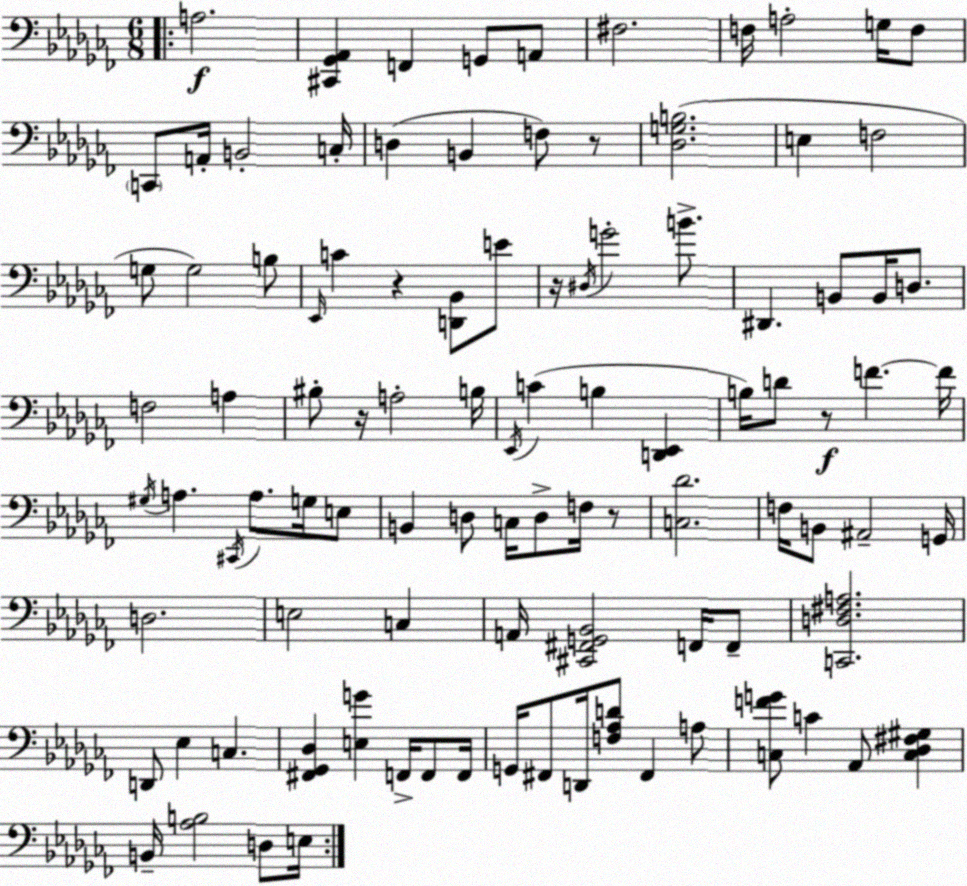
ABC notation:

X:1
T:
M:6/8
L:1/8
K:Abm clef=bass
|: !f!=A,6 | [^C,,G,,A,,]2 =F,,2 =G,, =A,, | ^F,6 | =F,/2 .=A,4 =G,/2 =F, |
=C,, .=A,,/2 .=B,,4 .=C,/2 | (=D,2 =B,,2 =F,) z | ([D,=G,=B,]6 | =E,2 =F,4 |
=G, =G,4) =B, | {E,,/2} =C2 z2 [=D,,B,,] =E | z/2 {/^D,/2} .=G4 !accent!=B3/2 | ^D,,3 =B,, =B,,/2 =D,3/2 |
=F,4 =A,2 | .^B, z/2 .=A,4 =B,/2 | {/E,,/2} (=C2 =B,2 [=D,,E,,]2 | =B,/2) =D !f!z =F3- =F/2 |
{/^G,/2} =A,3 {/^C,,/2} =A,3/2 =G,/2 =E, | =B,,2 =D, =C,/2 !accent!=D, =F,/2 z | [=C,D]6 | =F,/2 =B,, !tenuto!^A,,4 =G,,/2 |
=D,6 | =E,4 =C,2 | =A,,/2 [^C,,^F,,=G,,B,,]4 =F,,/2 !tenuto!=F,, | [=C,,=D,^F,=A,]6 |
=D,, E,2 =C,3 | [^F,,G,,D,]2 [=E,=G]2 !accent!=F,,/2 =F,, =F,,/2 | =G,,/2 ^F,, =D,,/2 [=F,A,=D] ^F,,2 =A, | [=C,=F=G] =C2 A,, [=C,D,^F,^G,]2 |
!tenuto!=B,,/2 [A,=B,]4 =D, =E,/2 :|